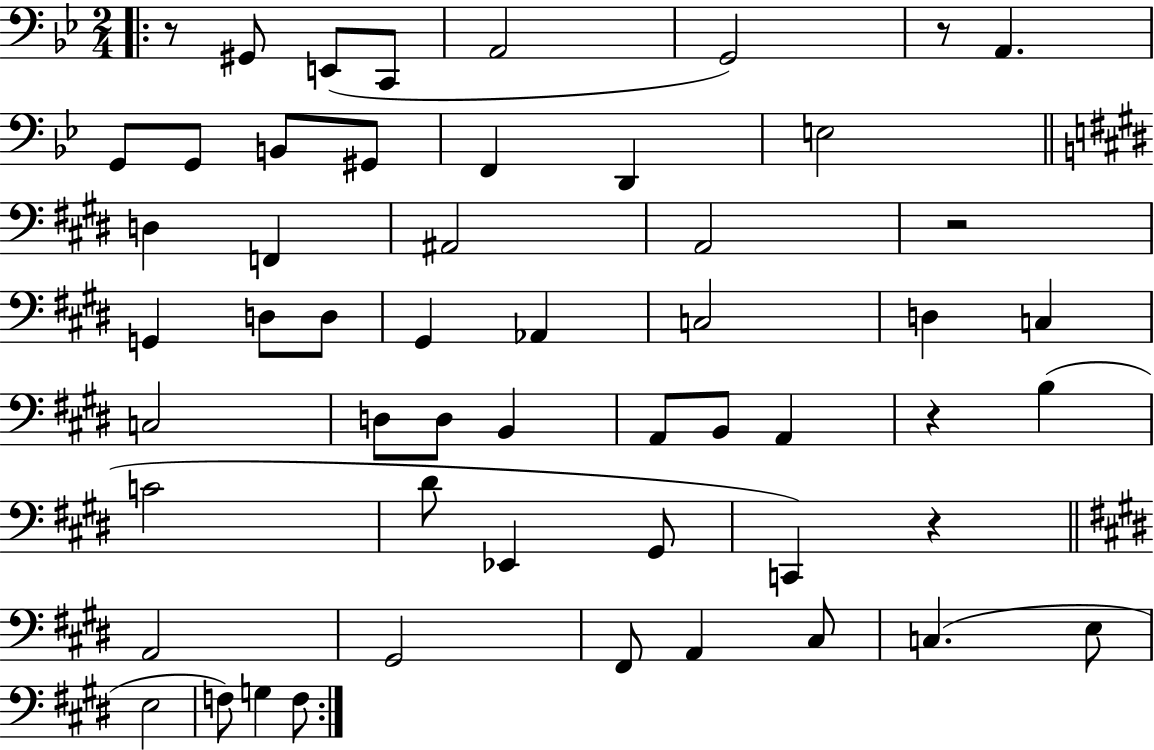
{
  \clef bass
  \numericTimeSignature
  \time 2/4
  \key bes \major
  \repeat volta 2 { \bar ".|:" r8 gis,8 e,8( c,8 | a,2 | g,2) | r8 a,4. | \break g,8 g,8 b,8 gis,8 | f,4 d,4 | e2 | \bar "||" \break \key e \major d4 f,4 | ais,2 | a,2 | r2 | \break g,4 d8 d8 | gis,4 aes,4 | c2 | d4 c4 | \break c2 | d8 d8 b,4 | a,8 b,8 a,4 | r4 b4( | \break c'2 | dis'8 ees,4 gis,8 | c,4) r4 | \bar "||" \break \key e \major a,2 | gis,2 | fis,8 a,4 cis8 | c4.( e8 | \break e2 | f8) g4 f8 | }
}